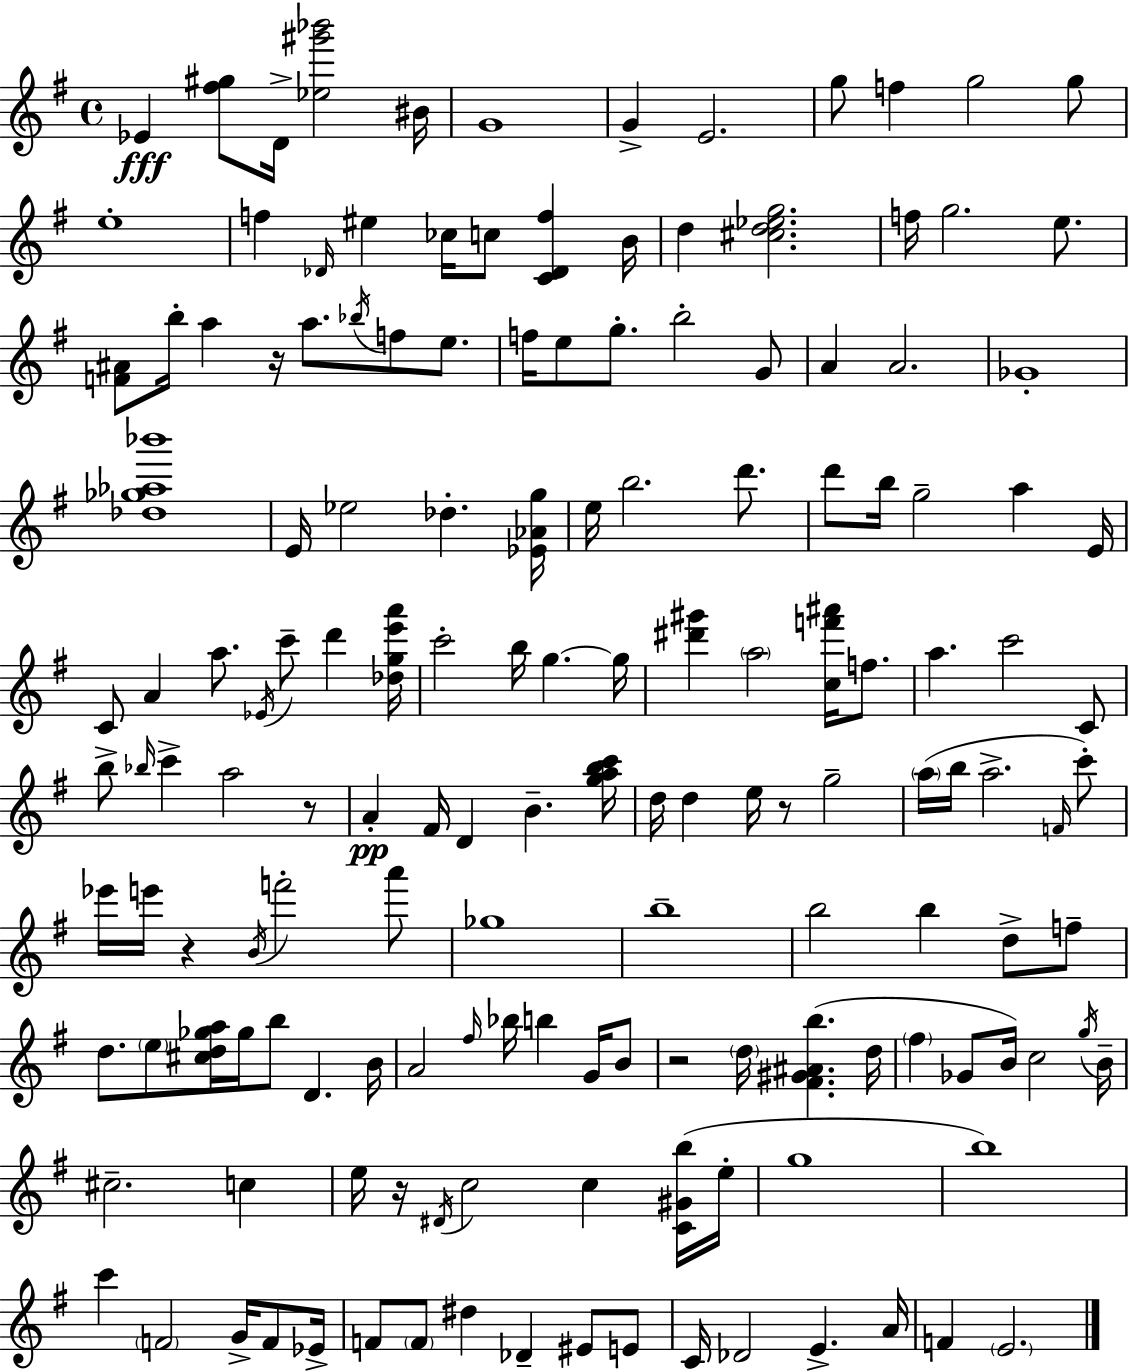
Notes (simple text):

Eb4/q [F#5,G#5]/e D4/s [Eb5,G#6,Bb6]/h B#4/s G4/w G4/q E4/h. G5/e F5/q G5/h G5/e E5/w F5/q {Db4/s} E#5/q Cb5/s C5/e [C4,Db4,F5]/q B4/s D5/q [C#5,D5,Eb5,G5]/h. F5/s G5/h. E5/e. [F4,A#4]/e B5/s A5/q R/s A5/e. {Bb5/s} F5/e E5/e. F5/s E5/e G5/e. B5/h G4/e A4/q A4/h. Gb4/w [Db5,Gb5,Ab5,Bb6]/w E4/s Eb5/h Db5/q. [Eb4,Ab4,G5]/s E5/s B5/h. D6/e. D6/e B5/s G5/h A5/q E4/s C4/e A4/q A5/e. {Eb4/s} C6/e D6/q [Db5,G5,E6,A6]/s C6/h B5/s G5/q. G5/s [D#6,G#6]/q A5/h [C5,F6,A#6]/s F5/e. A5/q. C6/h C4/e B5/e {Bb5/s} C6/q A5/h R/e A4/q F#4/s D4/q B4/q. [G5,A5,B5,C6]/s D5/s D5/q E5/s R/e G5/h A5/s B5/s A5/h. {F4/s} C6/e Eb6/s E6/s R/q {B4/s} F6/h A6/e Gb5/w B5/w B5/h B5/q D5/e F5/e D5/e. E5/e [C#5,D5,Gb5,A5]/s Gb5/s B5/e D4/q. B4/s A4/h {F#5/s} Bb5/s B5/q G4/s B4/e R/h D5/s [F#4,G#4,A#4,B5]/q. D5/s F#5/q Gb4/e B4/s C5/h {G5/s} B4/s C#5/h. C5/q E5/s R/s {D#4/s} C5/h C5/q [C4,G#4,B5]/s E5/s G5/w B5/w C6/q F4/h G4/s F4/e Eb4/s F4/e F4/e D#5/q Db4/q E#4/e E4/e C4/s Db4/h E4/q. A4/s F4/q E4/h.